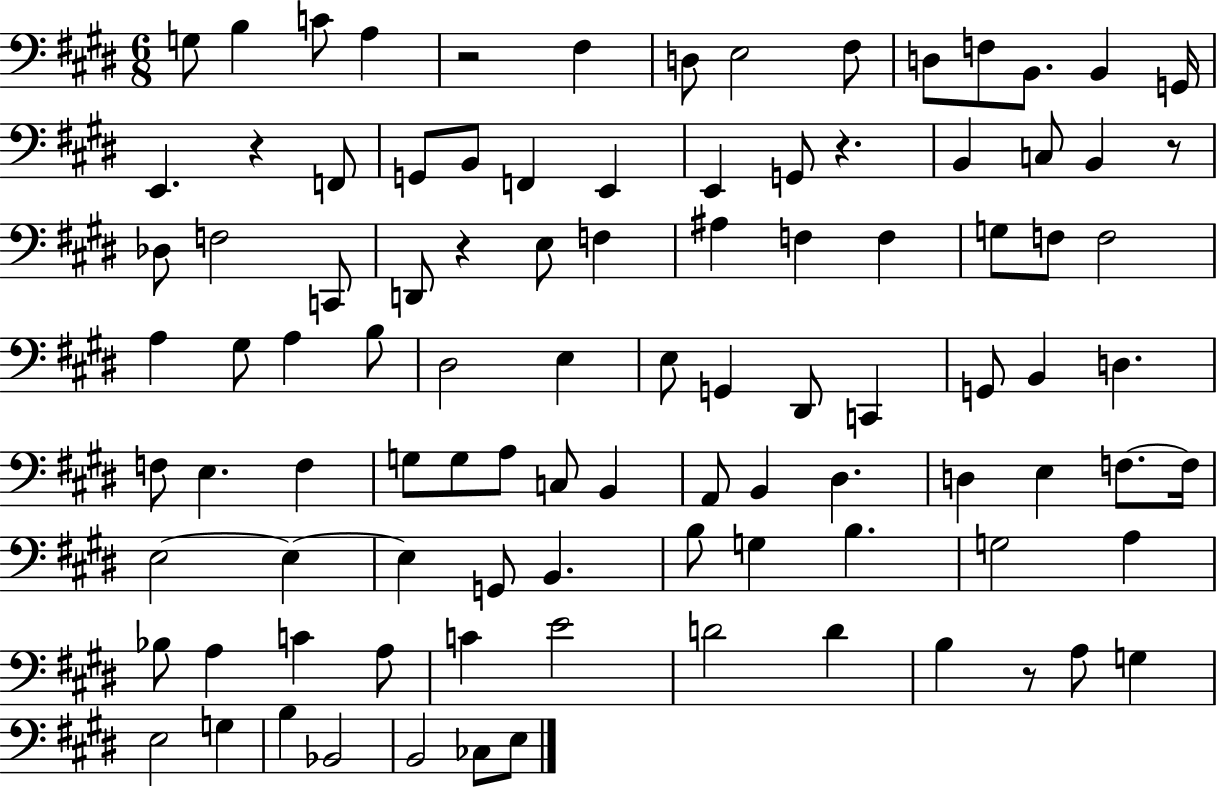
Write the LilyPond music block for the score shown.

{
  \clef bass
  \numericTimeSignature
  \time 6/8
  \key e \major
  g8 b4 c'8 a4 | r2 fis4 | d8 e2 fis8 | d8 f8 b,8. b,4 g,16 | \break e,4. r4 f,8 | g,8 b,8 f,4 e,4 | e,4 g,8 r4. | b,4 c8 b,4 r8 | \break des8 f2 c,8 | d,8 r4 e8 f4 | ais4 f4 f4 | g8 f8 f2 | \break a4 gis8 a4 b8 | dis2 e4 | e8 g,4 dis,8 c,4 | g,8 b,4 d4. | \break f8 e4. f4 | g8 g8 a8 c8 b,4 | a,8 b,4 dis4. | d4 e4 f8.~ f16 | \break e2~ e4~ | e4 g,8 b,4. | b8 g4 b4. | g2 a4 | \break bes8 a4 c'4 a8 | c'4 e'2 | d'2 d'4 | b4 r8 a8 g4 | \break e2 g4 | b4 bes,2 | b,2 ces8 e8 | \bar "|."
}